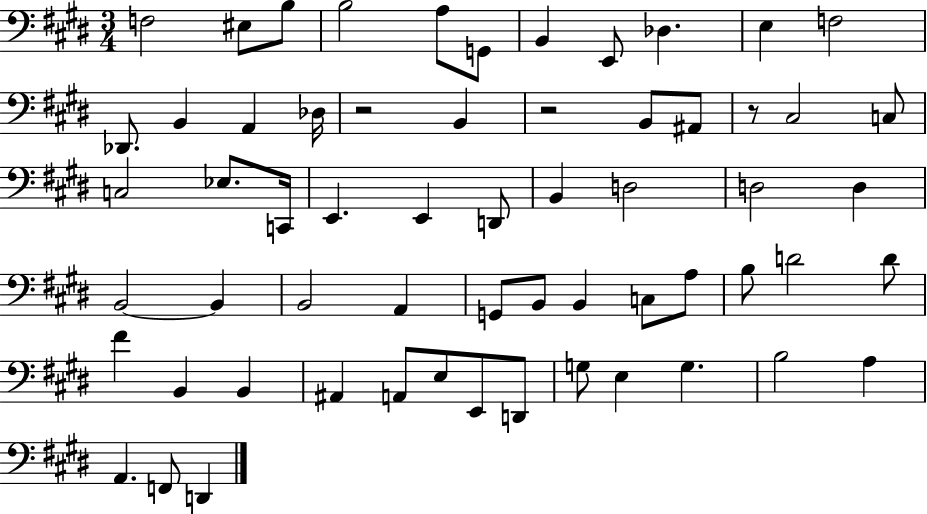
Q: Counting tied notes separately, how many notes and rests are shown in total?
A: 61